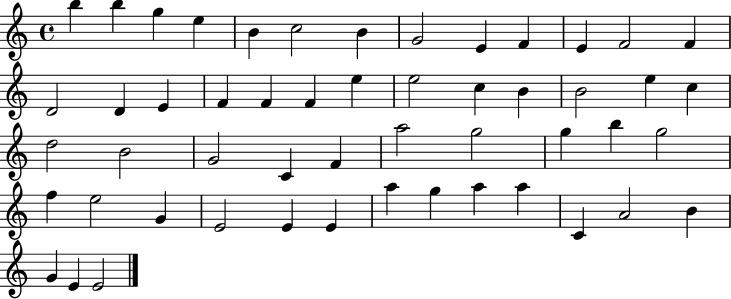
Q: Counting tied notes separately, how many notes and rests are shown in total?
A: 52